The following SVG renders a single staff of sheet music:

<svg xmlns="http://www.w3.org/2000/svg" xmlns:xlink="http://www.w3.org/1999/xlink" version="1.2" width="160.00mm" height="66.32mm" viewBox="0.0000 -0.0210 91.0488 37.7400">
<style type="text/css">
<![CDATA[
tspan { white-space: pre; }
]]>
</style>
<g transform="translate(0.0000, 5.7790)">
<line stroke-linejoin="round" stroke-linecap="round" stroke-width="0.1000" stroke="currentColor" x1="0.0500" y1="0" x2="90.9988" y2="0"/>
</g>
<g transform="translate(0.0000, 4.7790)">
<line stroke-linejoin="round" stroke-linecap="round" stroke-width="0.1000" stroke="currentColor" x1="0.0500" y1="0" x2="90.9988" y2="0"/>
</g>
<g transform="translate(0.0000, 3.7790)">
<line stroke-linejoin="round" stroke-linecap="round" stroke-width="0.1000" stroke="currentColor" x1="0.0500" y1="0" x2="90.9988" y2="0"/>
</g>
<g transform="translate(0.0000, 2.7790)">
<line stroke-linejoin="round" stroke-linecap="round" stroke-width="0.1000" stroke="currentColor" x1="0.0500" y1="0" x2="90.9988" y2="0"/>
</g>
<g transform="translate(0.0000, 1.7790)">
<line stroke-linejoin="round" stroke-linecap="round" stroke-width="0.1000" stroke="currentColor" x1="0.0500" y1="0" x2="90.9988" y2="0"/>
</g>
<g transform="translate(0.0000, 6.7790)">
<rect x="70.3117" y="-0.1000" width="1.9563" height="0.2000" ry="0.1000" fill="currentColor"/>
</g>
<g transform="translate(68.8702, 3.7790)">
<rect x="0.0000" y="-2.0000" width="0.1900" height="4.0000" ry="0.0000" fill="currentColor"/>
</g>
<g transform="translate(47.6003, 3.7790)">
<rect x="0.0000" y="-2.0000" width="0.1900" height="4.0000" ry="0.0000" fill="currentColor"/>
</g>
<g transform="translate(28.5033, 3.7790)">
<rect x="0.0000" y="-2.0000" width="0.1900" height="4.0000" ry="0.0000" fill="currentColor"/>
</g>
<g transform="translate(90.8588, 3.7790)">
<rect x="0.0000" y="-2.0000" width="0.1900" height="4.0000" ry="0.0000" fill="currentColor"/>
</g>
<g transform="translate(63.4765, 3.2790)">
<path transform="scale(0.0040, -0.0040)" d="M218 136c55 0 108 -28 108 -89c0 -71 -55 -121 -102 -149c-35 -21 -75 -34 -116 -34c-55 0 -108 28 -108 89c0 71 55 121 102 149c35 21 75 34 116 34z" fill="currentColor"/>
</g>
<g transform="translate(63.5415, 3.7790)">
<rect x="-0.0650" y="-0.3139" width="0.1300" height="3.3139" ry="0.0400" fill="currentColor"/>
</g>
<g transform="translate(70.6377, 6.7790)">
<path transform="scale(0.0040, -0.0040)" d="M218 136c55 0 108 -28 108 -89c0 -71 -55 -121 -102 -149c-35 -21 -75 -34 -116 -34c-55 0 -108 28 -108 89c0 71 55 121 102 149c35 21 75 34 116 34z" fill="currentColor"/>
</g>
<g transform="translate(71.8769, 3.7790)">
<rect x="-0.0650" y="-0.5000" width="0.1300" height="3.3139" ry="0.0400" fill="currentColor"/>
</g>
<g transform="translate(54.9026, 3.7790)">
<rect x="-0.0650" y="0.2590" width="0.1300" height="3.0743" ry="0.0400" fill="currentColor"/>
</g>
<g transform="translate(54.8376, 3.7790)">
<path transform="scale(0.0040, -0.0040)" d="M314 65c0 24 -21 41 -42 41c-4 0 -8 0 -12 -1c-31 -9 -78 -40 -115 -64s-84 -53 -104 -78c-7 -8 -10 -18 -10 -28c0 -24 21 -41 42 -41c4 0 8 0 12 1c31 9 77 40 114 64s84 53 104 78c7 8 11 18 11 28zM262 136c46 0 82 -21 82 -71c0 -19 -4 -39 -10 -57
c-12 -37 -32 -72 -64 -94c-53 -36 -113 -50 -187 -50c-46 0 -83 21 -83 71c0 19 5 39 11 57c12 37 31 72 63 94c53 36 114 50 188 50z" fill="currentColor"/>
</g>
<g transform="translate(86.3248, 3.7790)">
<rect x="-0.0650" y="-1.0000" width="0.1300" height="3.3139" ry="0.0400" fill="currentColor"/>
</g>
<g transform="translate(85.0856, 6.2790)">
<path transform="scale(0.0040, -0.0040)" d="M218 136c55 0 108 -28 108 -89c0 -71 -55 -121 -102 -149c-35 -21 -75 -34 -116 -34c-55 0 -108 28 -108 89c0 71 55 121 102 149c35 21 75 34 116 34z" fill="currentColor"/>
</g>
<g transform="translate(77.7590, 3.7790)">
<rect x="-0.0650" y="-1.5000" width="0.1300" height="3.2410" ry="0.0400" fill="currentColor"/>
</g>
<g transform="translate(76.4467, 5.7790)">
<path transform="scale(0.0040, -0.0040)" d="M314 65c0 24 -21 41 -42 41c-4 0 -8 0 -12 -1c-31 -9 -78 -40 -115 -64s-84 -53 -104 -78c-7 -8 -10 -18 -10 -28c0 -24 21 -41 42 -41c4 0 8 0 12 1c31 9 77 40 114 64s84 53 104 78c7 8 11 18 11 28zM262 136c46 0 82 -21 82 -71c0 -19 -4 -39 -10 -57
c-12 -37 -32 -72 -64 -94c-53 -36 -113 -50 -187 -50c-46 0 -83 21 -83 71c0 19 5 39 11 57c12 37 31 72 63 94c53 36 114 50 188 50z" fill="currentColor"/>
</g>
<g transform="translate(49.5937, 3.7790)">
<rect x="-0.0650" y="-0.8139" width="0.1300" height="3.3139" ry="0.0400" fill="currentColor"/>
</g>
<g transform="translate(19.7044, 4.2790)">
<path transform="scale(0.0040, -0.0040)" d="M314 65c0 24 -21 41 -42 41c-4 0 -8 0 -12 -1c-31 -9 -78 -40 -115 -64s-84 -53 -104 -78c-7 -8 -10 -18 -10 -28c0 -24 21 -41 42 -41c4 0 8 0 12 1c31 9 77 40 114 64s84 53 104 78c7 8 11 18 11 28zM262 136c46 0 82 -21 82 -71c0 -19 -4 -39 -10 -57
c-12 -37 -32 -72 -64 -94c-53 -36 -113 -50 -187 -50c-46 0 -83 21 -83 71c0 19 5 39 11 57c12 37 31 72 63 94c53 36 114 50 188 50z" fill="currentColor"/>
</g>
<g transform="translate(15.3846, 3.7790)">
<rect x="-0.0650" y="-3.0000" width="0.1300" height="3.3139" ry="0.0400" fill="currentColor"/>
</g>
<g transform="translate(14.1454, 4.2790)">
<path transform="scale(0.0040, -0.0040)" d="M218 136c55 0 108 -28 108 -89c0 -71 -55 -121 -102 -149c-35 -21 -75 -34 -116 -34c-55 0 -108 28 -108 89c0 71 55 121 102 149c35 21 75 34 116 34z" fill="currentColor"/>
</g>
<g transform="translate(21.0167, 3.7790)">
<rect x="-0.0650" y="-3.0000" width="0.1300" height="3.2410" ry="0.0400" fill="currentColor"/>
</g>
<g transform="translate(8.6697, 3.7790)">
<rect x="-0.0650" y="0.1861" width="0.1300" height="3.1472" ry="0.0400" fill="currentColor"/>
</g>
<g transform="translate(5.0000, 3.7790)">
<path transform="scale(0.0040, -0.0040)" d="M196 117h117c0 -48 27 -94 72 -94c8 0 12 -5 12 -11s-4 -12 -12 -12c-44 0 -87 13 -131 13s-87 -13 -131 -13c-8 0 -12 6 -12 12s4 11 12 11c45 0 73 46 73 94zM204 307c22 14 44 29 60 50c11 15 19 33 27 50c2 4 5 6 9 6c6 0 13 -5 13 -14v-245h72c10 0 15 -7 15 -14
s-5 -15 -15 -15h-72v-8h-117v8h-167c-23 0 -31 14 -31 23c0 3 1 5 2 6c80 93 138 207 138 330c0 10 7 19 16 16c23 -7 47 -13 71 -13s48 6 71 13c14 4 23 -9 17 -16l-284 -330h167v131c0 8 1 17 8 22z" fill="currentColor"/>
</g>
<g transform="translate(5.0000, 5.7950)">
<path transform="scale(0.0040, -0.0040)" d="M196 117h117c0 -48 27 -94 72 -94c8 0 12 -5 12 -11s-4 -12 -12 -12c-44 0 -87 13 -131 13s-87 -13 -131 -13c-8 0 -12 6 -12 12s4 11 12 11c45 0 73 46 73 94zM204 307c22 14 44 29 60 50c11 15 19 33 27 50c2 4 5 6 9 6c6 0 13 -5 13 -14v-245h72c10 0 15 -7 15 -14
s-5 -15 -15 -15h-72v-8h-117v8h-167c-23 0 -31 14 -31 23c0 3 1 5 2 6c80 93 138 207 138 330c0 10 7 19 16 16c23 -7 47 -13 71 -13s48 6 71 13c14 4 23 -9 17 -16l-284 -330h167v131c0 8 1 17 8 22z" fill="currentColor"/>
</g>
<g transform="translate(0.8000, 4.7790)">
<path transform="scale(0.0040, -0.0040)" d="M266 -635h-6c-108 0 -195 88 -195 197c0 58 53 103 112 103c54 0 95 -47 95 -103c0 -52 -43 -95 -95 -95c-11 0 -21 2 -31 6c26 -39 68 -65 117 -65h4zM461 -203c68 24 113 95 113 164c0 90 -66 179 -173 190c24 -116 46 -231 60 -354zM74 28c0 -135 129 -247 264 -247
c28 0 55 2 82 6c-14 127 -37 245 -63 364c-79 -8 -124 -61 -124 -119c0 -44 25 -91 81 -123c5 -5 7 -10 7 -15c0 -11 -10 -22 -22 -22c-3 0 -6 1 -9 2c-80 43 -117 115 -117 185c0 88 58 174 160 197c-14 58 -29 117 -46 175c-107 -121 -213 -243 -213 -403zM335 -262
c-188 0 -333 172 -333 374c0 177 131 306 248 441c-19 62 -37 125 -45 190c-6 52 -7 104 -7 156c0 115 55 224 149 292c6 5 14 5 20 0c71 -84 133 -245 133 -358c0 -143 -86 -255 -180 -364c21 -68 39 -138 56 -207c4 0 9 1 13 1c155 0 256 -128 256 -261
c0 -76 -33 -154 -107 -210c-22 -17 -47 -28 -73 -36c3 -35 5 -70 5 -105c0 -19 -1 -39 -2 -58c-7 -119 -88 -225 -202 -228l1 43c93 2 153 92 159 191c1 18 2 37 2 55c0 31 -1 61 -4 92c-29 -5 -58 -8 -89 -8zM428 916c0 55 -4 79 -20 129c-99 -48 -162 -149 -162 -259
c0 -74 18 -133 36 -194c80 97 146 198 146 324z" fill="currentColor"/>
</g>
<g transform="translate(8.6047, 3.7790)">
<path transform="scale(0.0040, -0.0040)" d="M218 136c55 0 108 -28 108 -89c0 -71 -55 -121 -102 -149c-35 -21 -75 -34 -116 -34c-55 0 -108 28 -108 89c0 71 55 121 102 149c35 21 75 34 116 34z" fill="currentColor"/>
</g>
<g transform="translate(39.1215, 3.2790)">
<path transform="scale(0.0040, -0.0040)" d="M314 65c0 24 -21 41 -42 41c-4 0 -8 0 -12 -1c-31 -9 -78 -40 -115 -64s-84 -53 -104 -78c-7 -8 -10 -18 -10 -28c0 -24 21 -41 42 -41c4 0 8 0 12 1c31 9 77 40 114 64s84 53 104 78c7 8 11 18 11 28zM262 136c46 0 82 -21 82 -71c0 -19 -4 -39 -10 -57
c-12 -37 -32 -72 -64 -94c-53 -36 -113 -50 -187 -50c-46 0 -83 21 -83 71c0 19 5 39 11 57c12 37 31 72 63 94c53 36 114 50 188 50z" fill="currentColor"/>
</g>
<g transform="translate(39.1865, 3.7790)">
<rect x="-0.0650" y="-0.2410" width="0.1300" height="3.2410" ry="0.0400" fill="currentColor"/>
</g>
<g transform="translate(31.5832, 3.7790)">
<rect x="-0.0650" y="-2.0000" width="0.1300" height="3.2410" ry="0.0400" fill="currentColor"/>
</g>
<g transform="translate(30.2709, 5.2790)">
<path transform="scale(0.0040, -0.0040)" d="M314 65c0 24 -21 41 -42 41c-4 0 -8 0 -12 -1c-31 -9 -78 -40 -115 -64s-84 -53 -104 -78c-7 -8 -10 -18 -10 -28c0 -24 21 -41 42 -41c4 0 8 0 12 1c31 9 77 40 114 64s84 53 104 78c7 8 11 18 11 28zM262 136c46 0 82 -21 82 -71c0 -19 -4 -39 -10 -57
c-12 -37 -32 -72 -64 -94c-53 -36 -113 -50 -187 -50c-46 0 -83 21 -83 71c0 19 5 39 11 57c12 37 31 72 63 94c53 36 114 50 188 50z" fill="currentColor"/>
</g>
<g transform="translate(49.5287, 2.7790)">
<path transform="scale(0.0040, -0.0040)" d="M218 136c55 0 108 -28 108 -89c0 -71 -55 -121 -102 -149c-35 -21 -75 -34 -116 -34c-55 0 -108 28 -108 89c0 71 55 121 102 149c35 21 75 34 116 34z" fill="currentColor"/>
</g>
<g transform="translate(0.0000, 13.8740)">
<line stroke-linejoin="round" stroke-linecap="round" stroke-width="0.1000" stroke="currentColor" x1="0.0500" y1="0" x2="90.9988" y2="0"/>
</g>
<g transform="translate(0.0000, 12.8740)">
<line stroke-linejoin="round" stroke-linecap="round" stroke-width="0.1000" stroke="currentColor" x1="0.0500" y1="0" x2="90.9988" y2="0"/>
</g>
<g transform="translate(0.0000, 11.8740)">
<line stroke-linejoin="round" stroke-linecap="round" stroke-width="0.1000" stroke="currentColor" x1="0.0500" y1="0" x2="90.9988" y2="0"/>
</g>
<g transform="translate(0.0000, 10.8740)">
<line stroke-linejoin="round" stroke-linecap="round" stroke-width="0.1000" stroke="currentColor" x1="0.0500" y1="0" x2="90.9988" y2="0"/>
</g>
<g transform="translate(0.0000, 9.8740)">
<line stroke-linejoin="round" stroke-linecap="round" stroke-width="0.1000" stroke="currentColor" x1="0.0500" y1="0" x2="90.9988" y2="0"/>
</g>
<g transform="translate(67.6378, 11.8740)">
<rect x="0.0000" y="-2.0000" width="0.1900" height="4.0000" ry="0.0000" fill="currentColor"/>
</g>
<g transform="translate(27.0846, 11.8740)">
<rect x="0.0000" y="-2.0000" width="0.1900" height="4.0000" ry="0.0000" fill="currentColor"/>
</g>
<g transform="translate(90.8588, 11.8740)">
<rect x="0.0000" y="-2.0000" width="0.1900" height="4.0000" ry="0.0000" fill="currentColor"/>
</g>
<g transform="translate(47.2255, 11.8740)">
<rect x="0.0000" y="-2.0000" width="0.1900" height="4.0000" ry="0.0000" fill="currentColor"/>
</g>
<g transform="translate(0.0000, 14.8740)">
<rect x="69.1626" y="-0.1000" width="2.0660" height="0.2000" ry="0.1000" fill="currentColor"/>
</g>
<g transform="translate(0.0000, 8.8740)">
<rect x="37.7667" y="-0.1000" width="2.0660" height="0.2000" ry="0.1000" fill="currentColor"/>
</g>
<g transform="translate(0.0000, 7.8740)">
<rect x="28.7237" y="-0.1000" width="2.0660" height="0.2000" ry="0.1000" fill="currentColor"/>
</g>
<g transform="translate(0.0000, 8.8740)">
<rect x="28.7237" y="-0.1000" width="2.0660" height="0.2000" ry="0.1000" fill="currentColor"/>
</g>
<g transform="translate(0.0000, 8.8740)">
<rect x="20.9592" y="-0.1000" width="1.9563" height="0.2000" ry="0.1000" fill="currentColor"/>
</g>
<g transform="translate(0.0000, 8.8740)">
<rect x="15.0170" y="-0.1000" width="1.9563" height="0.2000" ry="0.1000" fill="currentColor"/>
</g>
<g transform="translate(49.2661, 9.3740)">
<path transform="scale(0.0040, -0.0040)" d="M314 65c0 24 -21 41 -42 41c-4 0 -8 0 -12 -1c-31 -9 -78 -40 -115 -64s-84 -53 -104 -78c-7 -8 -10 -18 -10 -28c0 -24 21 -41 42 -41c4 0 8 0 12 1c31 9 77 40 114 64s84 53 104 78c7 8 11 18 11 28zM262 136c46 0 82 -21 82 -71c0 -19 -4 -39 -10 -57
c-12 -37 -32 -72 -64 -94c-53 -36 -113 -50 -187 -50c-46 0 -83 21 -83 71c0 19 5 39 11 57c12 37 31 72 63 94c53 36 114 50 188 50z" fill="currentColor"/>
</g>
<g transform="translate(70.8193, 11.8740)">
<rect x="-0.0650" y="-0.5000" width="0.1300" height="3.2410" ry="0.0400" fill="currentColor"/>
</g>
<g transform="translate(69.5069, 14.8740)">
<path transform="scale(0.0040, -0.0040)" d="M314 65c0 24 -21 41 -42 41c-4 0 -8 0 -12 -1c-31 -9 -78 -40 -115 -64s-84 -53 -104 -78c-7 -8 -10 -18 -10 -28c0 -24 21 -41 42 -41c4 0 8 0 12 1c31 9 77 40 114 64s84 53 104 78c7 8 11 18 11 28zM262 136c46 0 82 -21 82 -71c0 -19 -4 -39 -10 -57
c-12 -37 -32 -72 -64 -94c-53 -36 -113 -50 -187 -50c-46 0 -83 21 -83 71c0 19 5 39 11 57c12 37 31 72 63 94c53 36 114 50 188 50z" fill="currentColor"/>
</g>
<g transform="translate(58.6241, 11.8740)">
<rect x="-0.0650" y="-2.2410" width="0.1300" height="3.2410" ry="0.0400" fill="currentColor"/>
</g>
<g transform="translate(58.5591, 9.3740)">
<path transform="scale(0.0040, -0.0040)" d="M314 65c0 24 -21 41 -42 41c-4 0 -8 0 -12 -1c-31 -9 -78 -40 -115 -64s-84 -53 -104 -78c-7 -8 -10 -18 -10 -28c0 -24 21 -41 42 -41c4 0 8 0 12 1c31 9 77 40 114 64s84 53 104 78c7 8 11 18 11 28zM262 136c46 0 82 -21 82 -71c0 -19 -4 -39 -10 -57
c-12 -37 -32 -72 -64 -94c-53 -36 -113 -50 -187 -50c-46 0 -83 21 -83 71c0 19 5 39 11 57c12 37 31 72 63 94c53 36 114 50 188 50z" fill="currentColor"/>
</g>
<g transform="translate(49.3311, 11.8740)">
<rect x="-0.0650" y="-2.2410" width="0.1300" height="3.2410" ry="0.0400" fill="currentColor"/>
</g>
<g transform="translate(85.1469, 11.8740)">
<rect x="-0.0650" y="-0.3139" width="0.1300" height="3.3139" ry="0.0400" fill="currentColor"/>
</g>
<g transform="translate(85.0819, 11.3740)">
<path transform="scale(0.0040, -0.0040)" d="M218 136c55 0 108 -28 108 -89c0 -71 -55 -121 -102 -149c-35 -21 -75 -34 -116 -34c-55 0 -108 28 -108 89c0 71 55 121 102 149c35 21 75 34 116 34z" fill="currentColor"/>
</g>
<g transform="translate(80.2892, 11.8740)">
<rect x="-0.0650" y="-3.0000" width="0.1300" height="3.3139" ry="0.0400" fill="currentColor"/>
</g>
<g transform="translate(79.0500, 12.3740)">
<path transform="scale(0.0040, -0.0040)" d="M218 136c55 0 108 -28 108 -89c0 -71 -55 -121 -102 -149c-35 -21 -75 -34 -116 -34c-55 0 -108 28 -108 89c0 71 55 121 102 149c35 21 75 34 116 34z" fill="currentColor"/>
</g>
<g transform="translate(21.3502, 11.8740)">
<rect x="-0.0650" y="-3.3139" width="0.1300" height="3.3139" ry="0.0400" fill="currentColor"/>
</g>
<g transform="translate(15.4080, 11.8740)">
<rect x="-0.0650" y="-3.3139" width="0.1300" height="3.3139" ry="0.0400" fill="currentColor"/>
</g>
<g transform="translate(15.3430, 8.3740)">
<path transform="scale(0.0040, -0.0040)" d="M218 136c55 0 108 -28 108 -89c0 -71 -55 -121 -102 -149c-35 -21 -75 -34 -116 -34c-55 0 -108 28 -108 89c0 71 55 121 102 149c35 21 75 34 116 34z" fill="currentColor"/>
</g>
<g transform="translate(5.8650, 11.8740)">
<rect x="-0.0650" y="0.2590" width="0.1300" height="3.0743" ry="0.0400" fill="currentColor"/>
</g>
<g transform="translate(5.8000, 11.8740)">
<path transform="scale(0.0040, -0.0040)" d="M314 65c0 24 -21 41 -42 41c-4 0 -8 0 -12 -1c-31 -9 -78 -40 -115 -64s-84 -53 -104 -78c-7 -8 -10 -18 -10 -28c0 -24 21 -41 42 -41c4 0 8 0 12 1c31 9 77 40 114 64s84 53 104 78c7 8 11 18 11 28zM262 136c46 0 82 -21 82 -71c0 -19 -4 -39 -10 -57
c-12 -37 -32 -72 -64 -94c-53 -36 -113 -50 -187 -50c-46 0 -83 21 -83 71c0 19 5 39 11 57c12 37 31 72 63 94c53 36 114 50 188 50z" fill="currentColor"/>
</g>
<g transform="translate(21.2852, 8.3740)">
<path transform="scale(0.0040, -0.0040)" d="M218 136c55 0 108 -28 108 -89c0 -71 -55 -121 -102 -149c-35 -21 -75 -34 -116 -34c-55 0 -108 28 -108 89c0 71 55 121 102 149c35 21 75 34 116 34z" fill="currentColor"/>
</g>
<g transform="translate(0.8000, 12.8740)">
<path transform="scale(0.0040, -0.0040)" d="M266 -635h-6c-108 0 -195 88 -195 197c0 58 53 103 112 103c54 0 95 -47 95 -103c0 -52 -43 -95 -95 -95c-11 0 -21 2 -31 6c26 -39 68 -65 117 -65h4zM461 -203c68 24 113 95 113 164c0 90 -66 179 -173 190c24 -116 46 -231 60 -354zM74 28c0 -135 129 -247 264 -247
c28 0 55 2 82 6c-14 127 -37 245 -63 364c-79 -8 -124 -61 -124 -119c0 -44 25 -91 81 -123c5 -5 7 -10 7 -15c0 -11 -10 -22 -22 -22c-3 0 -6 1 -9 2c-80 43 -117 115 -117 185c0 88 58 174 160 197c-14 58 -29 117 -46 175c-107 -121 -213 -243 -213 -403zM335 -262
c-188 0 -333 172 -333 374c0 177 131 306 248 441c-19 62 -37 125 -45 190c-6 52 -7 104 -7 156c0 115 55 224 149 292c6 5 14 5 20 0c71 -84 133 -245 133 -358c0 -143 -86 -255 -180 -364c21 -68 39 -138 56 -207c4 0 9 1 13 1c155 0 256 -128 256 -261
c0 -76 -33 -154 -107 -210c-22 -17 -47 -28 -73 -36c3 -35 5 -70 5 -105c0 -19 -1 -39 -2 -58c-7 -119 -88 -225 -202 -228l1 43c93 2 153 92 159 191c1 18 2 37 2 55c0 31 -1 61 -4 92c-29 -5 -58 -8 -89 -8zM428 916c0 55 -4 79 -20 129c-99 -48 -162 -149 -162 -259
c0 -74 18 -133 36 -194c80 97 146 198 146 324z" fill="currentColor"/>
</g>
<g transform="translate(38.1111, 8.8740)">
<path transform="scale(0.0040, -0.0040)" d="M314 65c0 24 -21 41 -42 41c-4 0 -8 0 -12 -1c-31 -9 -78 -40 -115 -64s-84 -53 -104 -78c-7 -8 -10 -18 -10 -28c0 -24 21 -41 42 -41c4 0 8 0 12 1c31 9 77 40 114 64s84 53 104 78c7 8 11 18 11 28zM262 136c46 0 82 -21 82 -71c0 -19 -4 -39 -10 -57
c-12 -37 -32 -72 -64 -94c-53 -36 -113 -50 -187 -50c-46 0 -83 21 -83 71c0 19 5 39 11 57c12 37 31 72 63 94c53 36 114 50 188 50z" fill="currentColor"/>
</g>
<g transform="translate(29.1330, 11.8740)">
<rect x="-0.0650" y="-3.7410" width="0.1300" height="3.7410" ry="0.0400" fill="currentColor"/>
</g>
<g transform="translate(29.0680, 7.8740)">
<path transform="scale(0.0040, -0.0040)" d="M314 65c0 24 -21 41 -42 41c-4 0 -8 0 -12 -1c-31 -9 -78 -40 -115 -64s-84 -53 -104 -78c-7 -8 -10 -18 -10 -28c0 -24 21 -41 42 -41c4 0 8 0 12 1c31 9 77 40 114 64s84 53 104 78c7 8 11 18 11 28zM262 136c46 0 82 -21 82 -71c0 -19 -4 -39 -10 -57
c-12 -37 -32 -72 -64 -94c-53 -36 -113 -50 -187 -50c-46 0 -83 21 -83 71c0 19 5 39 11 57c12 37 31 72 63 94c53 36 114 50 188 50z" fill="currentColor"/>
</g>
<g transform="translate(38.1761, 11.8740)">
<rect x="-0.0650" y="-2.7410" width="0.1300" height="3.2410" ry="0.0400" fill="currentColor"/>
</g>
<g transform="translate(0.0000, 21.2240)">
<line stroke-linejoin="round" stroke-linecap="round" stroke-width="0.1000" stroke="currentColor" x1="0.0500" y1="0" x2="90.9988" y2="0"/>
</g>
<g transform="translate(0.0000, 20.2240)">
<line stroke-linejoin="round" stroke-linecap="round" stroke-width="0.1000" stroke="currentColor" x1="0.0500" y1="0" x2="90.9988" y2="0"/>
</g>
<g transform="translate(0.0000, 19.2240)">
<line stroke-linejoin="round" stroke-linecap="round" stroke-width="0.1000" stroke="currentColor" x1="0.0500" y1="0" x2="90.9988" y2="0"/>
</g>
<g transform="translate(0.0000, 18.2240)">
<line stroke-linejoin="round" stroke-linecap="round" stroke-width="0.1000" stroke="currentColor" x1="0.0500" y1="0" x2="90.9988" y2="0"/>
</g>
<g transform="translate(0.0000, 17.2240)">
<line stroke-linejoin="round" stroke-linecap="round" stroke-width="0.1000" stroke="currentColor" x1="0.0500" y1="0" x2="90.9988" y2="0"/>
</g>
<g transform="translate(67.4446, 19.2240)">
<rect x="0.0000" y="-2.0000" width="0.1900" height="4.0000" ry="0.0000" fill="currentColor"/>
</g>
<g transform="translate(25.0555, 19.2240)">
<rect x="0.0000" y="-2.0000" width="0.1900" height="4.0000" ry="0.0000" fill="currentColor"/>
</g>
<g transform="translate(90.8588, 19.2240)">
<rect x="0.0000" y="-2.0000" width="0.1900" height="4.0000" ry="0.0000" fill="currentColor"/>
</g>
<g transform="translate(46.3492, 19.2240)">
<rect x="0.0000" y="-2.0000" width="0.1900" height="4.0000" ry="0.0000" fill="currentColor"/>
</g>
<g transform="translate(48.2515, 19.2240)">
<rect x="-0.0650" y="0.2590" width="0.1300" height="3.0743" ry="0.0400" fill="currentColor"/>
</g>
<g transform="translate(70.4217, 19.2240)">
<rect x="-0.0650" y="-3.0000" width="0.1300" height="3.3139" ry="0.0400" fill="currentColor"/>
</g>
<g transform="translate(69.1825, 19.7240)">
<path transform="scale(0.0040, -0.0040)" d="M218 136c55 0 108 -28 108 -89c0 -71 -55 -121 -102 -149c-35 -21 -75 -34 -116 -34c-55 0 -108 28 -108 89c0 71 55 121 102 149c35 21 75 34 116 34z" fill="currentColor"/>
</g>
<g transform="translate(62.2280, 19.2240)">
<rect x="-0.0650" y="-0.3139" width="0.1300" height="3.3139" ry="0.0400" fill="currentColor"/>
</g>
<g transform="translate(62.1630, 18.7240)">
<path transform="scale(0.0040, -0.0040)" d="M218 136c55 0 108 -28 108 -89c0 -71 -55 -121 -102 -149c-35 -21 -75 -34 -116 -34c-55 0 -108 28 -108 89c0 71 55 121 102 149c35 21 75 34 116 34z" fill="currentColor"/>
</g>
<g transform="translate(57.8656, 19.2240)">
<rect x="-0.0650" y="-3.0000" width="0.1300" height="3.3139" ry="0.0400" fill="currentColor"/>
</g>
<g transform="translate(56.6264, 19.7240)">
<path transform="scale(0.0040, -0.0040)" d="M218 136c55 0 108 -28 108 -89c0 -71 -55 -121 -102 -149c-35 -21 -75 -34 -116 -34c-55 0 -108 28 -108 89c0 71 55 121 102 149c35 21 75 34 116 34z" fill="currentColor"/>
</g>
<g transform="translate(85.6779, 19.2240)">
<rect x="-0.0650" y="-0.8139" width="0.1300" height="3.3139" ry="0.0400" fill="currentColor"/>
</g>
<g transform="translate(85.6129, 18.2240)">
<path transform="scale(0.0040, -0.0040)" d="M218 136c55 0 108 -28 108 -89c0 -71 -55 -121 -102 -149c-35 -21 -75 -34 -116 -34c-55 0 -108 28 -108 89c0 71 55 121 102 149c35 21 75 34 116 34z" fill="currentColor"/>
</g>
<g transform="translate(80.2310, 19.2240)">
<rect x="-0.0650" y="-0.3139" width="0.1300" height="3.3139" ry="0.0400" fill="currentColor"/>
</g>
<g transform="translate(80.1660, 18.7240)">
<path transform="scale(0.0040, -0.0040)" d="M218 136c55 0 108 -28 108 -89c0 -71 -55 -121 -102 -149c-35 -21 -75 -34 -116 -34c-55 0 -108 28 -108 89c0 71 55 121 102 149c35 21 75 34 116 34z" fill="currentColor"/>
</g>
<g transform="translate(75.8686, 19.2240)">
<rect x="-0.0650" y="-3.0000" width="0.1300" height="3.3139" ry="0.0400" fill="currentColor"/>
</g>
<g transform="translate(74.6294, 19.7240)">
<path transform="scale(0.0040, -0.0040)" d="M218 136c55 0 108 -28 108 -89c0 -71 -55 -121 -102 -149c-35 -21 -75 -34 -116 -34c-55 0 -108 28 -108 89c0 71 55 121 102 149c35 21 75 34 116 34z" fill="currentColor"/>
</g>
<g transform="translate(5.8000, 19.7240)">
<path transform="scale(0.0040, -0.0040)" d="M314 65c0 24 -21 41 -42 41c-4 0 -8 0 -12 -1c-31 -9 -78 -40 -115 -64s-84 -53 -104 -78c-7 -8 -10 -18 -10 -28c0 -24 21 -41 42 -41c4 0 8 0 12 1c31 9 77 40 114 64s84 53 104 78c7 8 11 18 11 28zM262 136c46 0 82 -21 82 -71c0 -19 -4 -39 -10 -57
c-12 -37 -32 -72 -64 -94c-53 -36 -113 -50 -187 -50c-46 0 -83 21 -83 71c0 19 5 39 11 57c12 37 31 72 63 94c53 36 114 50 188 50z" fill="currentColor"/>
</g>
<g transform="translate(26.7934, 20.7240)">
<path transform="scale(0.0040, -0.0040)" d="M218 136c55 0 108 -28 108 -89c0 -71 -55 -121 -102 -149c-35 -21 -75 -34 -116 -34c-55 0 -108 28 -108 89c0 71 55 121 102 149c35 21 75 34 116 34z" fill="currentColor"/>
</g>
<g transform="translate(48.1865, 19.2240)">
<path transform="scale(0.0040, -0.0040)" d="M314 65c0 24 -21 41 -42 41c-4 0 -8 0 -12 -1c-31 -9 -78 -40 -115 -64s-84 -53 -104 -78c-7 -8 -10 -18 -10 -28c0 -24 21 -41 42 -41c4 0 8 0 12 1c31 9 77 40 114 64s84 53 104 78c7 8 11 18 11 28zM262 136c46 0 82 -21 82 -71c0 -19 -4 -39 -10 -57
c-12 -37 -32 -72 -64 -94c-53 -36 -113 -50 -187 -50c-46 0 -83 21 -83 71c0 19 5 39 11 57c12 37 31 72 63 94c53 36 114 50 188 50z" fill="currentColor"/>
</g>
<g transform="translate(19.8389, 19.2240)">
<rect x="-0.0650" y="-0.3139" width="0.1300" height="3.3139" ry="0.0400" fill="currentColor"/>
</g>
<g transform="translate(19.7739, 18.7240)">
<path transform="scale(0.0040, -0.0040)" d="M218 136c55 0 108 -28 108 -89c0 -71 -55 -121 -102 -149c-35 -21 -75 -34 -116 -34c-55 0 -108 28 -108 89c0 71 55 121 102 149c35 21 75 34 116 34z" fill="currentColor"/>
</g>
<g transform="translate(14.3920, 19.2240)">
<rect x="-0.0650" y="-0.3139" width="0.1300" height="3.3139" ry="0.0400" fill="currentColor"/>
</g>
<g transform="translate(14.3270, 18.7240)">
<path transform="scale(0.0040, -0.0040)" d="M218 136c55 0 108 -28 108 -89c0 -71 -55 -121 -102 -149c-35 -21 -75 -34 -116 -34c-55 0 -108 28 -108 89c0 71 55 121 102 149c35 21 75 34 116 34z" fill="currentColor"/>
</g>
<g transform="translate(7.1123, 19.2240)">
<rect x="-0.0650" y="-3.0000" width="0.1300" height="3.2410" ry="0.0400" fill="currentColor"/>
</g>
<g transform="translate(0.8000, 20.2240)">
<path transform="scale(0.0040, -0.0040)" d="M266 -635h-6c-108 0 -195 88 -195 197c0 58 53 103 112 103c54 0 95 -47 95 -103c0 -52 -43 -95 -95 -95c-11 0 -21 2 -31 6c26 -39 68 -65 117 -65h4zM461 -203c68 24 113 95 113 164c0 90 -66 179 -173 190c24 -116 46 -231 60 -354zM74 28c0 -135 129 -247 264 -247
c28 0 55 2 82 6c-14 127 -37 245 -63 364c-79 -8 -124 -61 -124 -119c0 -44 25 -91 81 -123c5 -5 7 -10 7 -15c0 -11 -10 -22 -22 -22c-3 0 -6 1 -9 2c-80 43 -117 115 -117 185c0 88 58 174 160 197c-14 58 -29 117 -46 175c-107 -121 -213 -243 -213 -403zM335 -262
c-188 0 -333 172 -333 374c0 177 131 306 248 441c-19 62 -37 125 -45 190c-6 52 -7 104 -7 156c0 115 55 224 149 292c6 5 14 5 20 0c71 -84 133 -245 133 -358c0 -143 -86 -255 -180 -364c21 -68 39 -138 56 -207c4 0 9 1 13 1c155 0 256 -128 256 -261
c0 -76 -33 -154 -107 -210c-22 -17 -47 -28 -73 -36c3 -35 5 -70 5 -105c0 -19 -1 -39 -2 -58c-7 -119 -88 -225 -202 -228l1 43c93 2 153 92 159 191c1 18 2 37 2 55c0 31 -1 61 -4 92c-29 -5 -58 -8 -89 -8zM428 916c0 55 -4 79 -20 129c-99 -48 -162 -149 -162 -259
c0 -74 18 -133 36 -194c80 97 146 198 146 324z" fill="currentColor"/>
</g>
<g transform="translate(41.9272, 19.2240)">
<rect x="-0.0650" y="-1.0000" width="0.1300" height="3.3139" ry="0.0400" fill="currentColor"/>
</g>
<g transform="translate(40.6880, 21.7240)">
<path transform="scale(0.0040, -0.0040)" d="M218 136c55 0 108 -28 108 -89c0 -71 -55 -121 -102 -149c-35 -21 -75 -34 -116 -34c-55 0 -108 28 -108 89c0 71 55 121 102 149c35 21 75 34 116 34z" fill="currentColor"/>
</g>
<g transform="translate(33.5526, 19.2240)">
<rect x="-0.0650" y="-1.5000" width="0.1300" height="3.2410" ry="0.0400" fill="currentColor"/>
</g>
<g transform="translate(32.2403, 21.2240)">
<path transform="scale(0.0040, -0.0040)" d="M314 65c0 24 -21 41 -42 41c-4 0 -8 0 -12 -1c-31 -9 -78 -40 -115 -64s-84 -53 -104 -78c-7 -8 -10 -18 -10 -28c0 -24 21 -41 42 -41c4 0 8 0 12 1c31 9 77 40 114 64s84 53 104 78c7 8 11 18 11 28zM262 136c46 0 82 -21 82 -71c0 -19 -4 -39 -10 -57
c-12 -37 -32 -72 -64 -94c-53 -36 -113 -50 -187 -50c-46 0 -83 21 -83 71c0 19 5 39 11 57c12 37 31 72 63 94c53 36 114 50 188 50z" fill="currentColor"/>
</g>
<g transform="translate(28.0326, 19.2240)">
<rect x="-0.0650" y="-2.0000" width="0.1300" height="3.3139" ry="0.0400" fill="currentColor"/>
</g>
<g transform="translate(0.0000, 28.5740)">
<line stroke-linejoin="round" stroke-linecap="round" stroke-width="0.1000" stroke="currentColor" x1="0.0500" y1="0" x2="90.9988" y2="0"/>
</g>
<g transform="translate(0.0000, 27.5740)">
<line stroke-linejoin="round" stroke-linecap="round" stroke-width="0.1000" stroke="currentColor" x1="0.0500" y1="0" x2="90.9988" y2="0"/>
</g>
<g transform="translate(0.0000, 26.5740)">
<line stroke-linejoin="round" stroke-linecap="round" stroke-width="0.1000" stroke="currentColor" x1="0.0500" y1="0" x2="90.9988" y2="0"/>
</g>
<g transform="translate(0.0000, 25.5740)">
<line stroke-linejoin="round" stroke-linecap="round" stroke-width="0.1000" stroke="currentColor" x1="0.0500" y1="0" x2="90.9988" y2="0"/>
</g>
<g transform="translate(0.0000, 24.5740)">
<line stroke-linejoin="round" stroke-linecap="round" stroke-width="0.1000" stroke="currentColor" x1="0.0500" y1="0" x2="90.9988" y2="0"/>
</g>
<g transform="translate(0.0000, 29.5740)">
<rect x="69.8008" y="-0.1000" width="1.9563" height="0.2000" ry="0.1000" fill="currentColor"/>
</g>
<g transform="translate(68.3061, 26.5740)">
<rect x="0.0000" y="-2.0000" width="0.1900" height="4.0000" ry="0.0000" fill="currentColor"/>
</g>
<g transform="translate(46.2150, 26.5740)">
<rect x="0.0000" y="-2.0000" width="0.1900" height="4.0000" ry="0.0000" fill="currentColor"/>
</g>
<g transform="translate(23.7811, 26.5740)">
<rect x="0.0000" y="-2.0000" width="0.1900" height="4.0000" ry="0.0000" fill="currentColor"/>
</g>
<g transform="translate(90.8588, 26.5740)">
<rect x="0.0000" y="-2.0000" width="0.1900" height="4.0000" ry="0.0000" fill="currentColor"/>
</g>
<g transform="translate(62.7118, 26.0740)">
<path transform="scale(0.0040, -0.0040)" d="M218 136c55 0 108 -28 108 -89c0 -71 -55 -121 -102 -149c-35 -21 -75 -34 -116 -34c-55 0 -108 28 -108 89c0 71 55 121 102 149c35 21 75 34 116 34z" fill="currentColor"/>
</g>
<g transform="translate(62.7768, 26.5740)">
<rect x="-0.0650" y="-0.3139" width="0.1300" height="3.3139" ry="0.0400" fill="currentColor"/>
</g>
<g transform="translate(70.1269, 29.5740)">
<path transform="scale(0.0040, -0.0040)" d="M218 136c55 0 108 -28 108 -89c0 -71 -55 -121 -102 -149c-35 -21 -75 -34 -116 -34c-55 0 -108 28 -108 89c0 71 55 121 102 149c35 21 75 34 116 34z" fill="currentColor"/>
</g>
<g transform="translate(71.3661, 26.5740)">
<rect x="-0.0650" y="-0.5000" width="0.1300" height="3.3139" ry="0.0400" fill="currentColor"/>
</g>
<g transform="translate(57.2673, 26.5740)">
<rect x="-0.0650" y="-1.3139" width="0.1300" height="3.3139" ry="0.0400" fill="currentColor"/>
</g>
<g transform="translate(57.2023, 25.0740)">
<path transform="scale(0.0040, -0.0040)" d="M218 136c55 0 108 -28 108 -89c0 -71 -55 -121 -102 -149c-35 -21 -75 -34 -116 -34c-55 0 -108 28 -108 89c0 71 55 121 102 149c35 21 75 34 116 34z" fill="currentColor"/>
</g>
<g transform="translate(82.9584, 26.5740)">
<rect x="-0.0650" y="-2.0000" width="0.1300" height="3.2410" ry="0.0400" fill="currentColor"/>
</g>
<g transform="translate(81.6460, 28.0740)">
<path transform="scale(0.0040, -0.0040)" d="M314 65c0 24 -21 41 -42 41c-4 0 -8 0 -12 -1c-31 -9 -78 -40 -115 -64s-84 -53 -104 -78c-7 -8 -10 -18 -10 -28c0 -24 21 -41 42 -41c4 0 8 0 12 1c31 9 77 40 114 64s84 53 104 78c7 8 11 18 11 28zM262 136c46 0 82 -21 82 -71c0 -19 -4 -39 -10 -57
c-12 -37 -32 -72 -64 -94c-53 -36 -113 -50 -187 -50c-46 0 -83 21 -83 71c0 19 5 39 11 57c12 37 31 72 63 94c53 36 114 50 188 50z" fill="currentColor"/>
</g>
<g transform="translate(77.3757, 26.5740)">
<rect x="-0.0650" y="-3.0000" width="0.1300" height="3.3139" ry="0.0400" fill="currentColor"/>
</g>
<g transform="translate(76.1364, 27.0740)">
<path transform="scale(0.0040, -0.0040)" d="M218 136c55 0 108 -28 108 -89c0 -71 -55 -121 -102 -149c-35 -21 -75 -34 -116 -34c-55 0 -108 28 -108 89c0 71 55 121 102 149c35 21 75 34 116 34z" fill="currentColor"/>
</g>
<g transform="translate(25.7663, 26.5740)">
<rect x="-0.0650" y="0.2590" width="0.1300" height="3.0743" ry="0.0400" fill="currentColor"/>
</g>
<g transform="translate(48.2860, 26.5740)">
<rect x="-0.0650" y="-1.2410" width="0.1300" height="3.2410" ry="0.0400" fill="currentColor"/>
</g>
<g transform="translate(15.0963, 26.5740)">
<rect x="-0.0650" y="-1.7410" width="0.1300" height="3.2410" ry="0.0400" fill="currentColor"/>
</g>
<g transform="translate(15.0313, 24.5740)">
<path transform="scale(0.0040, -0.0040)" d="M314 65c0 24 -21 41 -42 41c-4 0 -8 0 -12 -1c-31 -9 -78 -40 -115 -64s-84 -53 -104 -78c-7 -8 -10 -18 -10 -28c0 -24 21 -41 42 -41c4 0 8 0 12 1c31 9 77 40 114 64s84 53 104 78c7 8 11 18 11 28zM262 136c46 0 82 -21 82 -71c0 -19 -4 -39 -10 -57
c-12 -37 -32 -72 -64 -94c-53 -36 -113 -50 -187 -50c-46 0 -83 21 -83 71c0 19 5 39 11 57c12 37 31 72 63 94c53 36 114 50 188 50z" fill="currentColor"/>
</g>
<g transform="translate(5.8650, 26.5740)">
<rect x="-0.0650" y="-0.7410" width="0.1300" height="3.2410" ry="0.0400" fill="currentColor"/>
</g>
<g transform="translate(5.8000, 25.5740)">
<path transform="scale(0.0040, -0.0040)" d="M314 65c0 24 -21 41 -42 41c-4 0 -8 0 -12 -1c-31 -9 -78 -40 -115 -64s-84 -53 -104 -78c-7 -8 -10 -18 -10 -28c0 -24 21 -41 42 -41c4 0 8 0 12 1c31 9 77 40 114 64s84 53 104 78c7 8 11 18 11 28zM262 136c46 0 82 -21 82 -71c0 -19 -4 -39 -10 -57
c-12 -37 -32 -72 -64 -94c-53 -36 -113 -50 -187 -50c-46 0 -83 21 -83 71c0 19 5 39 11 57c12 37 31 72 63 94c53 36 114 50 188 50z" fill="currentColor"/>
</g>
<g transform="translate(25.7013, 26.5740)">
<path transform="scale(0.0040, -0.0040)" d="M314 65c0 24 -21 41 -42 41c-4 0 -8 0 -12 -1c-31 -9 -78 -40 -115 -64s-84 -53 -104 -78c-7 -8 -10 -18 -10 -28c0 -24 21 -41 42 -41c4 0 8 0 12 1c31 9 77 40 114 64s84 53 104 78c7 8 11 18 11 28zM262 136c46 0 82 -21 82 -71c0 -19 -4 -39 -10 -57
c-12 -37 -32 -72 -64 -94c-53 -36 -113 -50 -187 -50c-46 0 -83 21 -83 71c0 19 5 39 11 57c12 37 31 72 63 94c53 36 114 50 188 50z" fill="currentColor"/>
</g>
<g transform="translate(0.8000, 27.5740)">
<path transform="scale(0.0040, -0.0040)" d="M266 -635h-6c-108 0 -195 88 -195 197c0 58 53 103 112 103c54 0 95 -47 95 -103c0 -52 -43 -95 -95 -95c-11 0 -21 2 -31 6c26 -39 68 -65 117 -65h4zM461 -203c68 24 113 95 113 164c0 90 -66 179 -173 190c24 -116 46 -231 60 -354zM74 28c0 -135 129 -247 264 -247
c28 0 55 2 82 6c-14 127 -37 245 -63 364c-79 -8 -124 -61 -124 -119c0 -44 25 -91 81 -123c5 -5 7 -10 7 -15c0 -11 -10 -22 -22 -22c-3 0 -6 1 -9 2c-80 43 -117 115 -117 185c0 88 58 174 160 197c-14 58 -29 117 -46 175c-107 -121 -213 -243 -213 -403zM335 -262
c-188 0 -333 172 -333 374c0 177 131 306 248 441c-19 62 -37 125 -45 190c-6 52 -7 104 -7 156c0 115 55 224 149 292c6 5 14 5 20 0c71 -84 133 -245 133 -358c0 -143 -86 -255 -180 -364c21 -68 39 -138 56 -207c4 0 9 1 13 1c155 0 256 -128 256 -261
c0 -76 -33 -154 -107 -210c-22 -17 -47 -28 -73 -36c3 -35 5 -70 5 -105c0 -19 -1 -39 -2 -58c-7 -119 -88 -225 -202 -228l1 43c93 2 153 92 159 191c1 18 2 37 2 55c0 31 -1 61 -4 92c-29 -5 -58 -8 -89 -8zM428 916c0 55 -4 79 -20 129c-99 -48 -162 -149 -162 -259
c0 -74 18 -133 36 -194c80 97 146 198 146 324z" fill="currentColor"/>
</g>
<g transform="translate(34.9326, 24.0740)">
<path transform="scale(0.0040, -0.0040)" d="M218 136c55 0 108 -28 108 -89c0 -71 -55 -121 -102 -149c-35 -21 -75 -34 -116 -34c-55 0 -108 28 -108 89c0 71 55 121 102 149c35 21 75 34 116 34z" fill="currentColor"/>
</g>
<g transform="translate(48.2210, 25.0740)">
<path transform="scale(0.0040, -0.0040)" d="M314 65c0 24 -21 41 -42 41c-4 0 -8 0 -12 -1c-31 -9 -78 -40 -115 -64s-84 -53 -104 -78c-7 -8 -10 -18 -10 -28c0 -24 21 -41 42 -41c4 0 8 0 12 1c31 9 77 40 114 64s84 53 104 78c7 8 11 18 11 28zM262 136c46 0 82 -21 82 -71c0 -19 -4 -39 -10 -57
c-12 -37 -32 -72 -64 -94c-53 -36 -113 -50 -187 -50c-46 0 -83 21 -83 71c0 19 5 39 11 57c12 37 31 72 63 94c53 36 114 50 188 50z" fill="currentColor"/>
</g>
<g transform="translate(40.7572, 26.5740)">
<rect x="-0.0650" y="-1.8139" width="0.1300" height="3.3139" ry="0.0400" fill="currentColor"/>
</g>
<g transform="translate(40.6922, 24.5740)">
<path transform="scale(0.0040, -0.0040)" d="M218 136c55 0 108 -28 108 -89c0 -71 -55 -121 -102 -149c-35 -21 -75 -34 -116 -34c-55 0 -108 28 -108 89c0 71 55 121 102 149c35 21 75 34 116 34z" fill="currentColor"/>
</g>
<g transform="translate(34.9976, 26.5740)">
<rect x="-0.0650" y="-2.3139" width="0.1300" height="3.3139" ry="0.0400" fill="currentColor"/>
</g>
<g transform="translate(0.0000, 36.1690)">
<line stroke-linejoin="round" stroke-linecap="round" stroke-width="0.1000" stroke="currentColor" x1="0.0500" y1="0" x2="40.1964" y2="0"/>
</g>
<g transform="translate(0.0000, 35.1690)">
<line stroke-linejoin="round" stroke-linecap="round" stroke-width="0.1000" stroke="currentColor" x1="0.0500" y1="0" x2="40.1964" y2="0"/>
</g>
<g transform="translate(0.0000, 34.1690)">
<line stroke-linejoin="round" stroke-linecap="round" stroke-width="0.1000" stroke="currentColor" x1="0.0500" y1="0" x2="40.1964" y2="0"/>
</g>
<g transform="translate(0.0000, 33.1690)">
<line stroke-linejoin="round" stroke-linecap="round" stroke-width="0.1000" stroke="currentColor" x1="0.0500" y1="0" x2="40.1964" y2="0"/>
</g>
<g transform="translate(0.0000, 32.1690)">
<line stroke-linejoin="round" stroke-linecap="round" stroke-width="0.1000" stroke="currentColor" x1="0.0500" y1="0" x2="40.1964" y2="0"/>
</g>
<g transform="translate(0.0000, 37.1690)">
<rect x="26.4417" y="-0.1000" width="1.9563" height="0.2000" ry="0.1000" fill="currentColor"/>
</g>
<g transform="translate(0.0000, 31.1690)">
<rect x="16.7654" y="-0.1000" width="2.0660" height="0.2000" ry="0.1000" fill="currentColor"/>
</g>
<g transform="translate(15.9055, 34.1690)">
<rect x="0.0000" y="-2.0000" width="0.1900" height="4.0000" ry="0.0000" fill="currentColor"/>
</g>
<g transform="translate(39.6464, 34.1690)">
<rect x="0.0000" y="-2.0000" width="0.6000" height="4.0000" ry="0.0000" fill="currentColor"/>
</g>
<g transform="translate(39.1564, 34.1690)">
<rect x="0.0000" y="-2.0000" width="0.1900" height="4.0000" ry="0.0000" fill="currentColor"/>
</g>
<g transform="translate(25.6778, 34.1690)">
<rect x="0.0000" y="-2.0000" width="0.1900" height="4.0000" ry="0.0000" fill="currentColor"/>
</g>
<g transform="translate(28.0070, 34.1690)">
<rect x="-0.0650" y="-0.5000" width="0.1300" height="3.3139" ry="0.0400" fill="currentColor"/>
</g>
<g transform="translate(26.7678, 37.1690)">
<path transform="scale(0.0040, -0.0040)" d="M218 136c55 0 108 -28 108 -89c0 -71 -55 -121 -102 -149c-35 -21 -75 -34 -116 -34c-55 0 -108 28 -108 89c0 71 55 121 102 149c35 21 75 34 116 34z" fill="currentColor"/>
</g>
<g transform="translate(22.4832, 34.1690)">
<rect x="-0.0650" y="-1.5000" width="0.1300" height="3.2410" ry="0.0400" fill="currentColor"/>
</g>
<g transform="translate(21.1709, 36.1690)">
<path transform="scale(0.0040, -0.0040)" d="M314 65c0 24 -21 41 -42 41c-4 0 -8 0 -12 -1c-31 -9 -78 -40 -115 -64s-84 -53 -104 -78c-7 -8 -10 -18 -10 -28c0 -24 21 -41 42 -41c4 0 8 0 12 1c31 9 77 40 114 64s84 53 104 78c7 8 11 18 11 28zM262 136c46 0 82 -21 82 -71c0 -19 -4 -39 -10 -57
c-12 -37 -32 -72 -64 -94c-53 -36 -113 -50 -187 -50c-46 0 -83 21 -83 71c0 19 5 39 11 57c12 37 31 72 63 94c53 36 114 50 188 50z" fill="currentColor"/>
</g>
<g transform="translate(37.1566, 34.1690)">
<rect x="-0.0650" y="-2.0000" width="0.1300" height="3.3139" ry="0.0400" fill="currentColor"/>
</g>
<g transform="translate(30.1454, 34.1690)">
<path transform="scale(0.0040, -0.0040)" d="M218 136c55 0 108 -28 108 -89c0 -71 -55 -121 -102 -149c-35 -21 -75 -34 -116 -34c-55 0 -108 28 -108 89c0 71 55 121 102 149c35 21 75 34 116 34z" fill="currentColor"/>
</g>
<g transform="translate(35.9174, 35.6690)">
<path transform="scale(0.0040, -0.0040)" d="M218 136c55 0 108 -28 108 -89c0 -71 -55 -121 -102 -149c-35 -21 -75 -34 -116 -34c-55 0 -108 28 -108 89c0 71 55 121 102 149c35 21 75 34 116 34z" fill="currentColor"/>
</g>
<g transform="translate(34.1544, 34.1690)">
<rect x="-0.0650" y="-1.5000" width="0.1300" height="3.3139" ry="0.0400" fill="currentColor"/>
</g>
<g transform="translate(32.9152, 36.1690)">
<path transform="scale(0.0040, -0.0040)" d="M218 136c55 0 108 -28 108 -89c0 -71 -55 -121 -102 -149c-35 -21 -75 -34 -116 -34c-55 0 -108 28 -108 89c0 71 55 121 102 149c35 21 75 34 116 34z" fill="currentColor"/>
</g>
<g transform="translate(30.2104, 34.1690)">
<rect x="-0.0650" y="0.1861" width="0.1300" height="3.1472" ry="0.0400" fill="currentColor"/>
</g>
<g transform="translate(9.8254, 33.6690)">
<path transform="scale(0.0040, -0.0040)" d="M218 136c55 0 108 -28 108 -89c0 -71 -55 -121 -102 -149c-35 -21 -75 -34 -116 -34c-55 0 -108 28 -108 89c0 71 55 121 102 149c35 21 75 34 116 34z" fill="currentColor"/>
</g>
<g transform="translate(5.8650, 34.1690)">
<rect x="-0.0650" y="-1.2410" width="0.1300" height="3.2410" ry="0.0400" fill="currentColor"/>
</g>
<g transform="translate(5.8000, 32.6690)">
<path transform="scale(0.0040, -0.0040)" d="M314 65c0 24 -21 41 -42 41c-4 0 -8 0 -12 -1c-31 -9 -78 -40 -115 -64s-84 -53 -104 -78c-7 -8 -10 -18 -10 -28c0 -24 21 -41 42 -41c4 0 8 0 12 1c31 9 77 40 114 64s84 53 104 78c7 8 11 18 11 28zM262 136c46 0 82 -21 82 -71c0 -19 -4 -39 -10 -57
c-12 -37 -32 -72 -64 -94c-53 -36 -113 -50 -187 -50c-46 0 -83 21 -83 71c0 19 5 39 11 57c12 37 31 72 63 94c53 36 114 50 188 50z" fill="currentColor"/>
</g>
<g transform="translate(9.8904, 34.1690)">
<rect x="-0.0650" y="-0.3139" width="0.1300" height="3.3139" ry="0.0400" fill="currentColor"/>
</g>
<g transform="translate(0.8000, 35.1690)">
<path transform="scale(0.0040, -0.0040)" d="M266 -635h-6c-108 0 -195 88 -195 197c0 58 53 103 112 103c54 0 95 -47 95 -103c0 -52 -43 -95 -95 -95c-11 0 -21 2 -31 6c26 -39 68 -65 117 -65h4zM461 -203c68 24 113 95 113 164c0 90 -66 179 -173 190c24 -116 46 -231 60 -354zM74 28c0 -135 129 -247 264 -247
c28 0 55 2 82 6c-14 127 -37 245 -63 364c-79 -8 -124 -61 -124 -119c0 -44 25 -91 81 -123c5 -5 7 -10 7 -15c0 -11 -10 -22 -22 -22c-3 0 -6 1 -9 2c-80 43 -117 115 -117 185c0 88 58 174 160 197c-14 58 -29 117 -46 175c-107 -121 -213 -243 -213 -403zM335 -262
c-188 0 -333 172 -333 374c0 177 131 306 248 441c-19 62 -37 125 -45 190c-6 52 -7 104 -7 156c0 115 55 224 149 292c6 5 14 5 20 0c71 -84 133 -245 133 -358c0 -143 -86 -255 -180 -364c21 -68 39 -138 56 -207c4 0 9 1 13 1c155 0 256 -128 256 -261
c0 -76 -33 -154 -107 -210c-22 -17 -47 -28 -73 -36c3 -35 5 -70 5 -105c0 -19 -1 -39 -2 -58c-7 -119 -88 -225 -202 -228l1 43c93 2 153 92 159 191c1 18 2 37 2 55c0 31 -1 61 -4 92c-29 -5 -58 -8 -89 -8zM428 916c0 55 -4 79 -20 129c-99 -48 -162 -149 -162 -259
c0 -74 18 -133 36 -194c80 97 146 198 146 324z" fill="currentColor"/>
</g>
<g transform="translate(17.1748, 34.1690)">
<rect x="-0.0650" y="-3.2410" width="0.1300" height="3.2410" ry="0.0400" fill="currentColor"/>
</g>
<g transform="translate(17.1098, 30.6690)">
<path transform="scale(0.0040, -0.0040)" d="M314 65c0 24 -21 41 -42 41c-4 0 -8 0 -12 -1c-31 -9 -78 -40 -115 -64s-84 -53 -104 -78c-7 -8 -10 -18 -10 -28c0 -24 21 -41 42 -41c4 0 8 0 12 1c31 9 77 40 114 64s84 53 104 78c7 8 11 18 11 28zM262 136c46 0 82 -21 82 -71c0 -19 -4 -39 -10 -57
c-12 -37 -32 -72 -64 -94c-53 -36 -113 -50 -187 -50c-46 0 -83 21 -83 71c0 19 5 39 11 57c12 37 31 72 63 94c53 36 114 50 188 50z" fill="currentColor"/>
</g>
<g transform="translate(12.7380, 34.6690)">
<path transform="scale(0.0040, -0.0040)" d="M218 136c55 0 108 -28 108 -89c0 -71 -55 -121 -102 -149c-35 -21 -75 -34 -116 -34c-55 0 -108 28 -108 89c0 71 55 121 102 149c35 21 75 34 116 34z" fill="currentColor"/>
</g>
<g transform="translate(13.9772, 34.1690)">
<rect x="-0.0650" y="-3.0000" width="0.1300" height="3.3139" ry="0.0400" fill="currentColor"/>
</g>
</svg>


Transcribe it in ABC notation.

X:1
T:
M:4/4
L:1/8
K:C
B2 A2 A4 | F4 c4 | d2 B4 c2 | C2 E4 D2 |
B4 b2 b2 | c'4 a4 | g4 g4 | C4 A2 c2 |
A4 c2 c2 | F2 E4 D2 | B4 A2 c2 | A2 A2 c2 d2 |
d4 f4 | B4 g2 f2 | e4 e2 c2 | C2 A2 F4 |
e4 c2 A2 | b4 E4 | C2 B2 E2 F2 |]